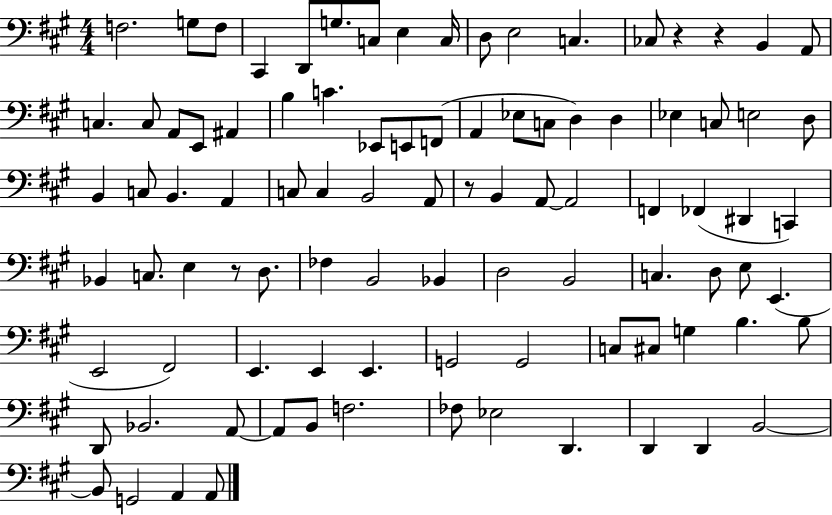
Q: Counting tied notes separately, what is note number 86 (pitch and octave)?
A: B2